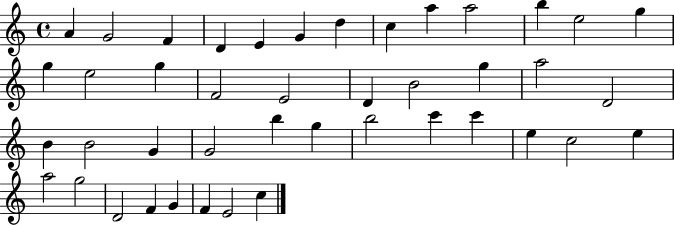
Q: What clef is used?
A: treble